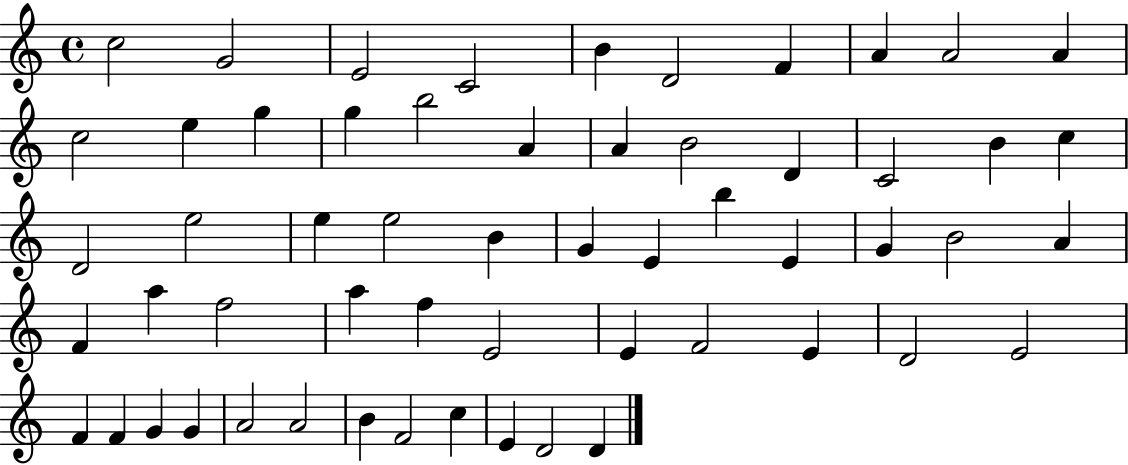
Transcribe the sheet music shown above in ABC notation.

X:1
T:
M:C
L:1/8
K:C
c4 G4 | E4 C4 | B2 D4 F2 | A2 A4 A2 |
c4 e2 g2 | g2 b4 A2 | A2 B4 D2 | C4 B2 c2 |
D4 e4 | e2 e4 B2 | G2 E2 b2 E2 | G2 B4 A2 |
F2 a2 f4 | a2 f2 E4 | E2 F4 E2 | D4 E4 |
F2 F2 G2 G2 | A4 A4 | B2 F4 c2 | E2 D4 D2 |]